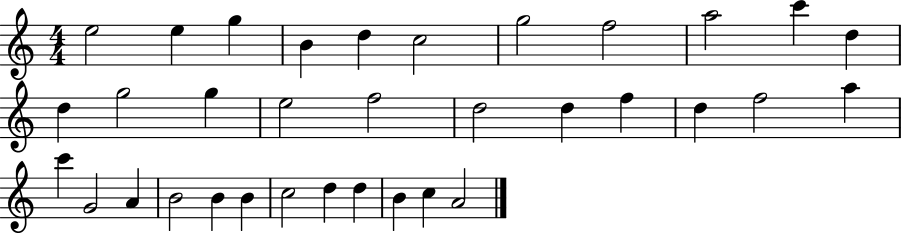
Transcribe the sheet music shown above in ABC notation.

X:1
T:
M:4/4
L:1/8
K:C
e4 e2 g2 | B2 d2 c4 | g4 f4 | a4 c'2 d2 |
d2 g4 g2 | e4 f4 | d4 d2 f2 | d2 f4 a2 |
c'2 G4 A2 | B4 B2 B2 | c4 d2 d2 | B2 c2 A4 |]